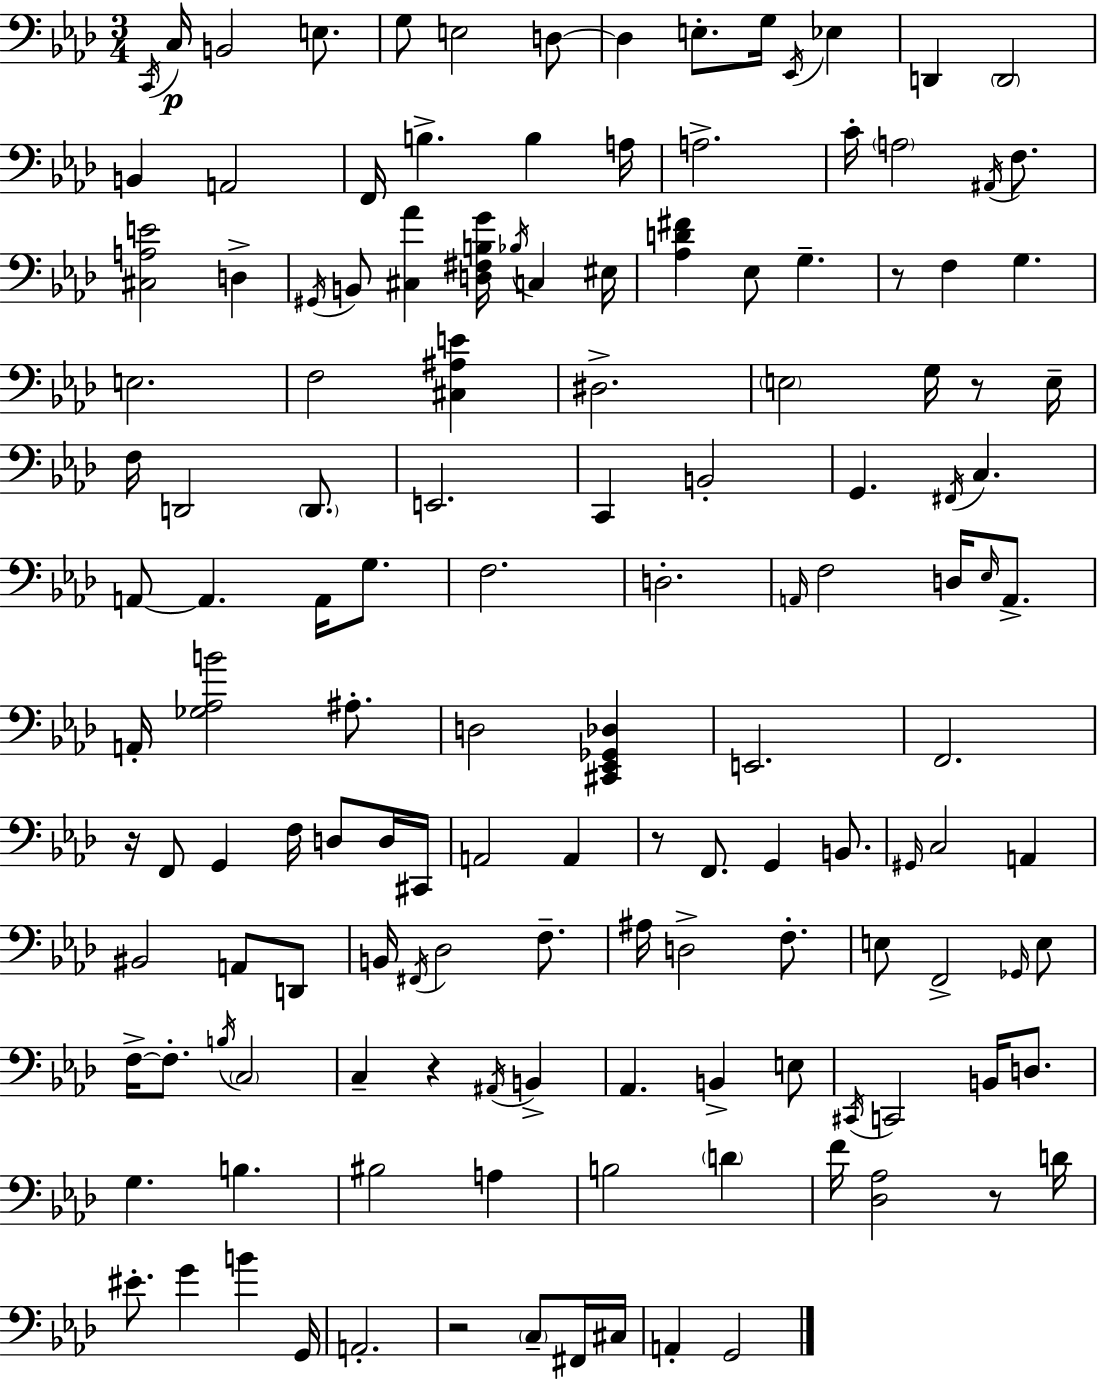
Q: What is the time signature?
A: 3/4